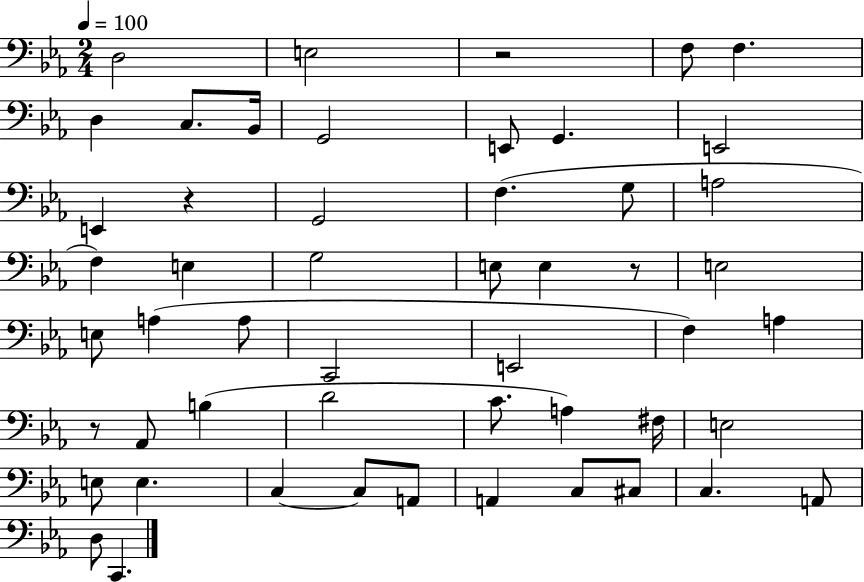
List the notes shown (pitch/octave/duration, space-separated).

D3/h E3/h R/h F3/e F3/q. D3/q C3/e. Bb2/s G2/h E2/e G2/q. E2/h E2/q R/q G2/h F3/q. G3/e A3/h F3/q E3/q G3/h E3/e E3/q R/e E3/h E3/e A3/q A3/e C2/h E2/h F3/q A3/q R/e Ab2/e B3/q D4/h C4/e. A3/q F#3/s E3/h E3/e E3/q. C3/q C3/e A2/e A2/q C3/e C#3/e C3/q. A2/e D3/e C2/q.